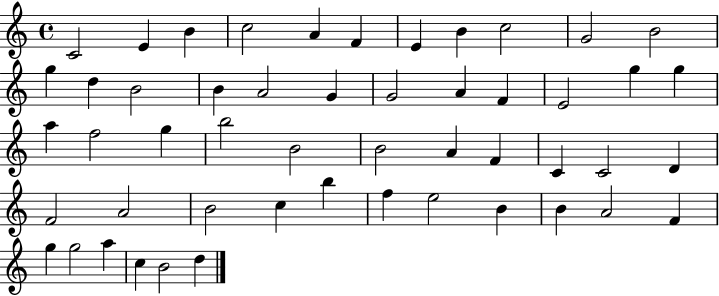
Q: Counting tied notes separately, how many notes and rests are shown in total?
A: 51